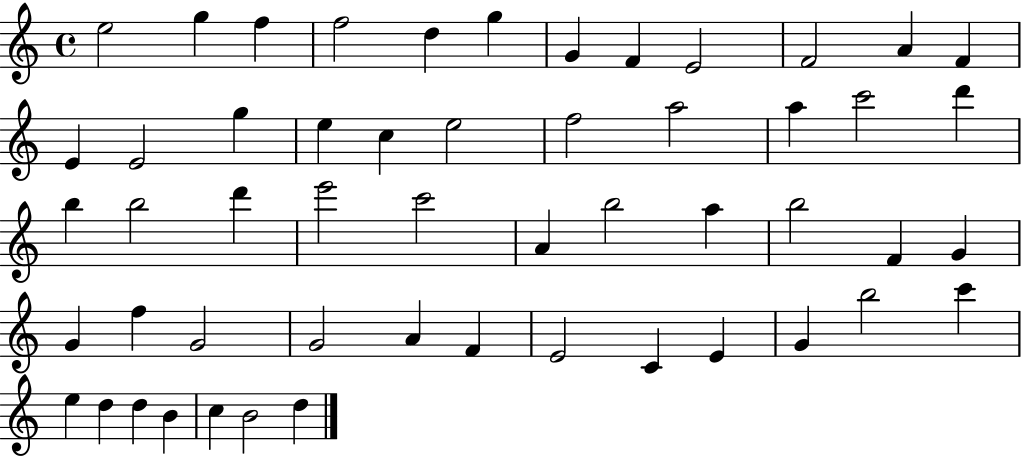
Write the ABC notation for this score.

X:1
T:
M:C
L:1/8
K:C
e4 g2 f2 | f4 d2 g2 | G2 F2 E4 | F4 A2 F2 |
E2 E4 g2 | e2 c2 e4 | f4 a4 | a2 c'4 d'2 |
b2 b4 d'2 | e'4 c'4 | A2 b4 a2 | b4 F2 G2 |
G2 f2 G4 | G4 A2 F2 | E4 C2 E2 | G2 b4 c'2 |
e2 d2 d2 B2 | c2 B4 d2 |]